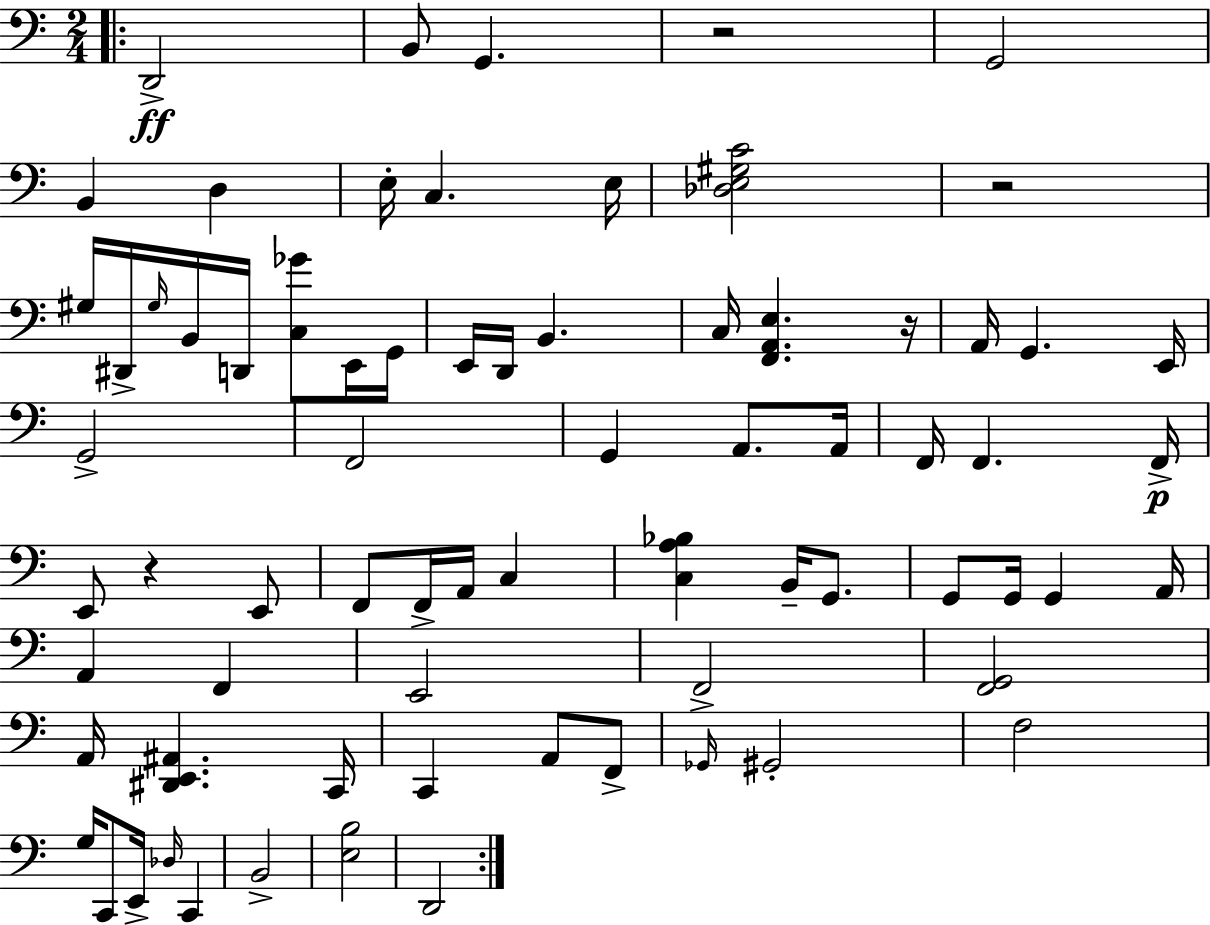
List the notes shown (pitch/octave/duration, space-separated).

D2/h B2/e G2/q. R/h G2/h B2/q D3/q E3/s C3/q. E3/s [Db3,E3,G#3,C4]/h R/h G#3/s D#2/s {G#3/s} B2/s D2/s [C3,Gb4]/e E2/s G2/s E2/s D2/s B2/q. C3/s [F2,A2,E3]/q. R/s A2/s G2/q. E2/s G2/h F2/h G2/q A2/e. A2/s F2/s F2/q. F2/s E2/e R/q E2/e F2/e F2/s A2/s C3/q [C3,A3,Bb3]/q B2/s G2/e. G2/e G2/s G2/q A2/s A2/q F2/q E2/h F2/h [F2,G2]/h A2/s [D#2,E2,A#2]/q. C2/s C2/q A2/e F2/e {Gb2/s} G#2/h F3/h G3/s C2/e E2/s {Db3/s} C2/q B2/h [E3,B3]/h D2/h